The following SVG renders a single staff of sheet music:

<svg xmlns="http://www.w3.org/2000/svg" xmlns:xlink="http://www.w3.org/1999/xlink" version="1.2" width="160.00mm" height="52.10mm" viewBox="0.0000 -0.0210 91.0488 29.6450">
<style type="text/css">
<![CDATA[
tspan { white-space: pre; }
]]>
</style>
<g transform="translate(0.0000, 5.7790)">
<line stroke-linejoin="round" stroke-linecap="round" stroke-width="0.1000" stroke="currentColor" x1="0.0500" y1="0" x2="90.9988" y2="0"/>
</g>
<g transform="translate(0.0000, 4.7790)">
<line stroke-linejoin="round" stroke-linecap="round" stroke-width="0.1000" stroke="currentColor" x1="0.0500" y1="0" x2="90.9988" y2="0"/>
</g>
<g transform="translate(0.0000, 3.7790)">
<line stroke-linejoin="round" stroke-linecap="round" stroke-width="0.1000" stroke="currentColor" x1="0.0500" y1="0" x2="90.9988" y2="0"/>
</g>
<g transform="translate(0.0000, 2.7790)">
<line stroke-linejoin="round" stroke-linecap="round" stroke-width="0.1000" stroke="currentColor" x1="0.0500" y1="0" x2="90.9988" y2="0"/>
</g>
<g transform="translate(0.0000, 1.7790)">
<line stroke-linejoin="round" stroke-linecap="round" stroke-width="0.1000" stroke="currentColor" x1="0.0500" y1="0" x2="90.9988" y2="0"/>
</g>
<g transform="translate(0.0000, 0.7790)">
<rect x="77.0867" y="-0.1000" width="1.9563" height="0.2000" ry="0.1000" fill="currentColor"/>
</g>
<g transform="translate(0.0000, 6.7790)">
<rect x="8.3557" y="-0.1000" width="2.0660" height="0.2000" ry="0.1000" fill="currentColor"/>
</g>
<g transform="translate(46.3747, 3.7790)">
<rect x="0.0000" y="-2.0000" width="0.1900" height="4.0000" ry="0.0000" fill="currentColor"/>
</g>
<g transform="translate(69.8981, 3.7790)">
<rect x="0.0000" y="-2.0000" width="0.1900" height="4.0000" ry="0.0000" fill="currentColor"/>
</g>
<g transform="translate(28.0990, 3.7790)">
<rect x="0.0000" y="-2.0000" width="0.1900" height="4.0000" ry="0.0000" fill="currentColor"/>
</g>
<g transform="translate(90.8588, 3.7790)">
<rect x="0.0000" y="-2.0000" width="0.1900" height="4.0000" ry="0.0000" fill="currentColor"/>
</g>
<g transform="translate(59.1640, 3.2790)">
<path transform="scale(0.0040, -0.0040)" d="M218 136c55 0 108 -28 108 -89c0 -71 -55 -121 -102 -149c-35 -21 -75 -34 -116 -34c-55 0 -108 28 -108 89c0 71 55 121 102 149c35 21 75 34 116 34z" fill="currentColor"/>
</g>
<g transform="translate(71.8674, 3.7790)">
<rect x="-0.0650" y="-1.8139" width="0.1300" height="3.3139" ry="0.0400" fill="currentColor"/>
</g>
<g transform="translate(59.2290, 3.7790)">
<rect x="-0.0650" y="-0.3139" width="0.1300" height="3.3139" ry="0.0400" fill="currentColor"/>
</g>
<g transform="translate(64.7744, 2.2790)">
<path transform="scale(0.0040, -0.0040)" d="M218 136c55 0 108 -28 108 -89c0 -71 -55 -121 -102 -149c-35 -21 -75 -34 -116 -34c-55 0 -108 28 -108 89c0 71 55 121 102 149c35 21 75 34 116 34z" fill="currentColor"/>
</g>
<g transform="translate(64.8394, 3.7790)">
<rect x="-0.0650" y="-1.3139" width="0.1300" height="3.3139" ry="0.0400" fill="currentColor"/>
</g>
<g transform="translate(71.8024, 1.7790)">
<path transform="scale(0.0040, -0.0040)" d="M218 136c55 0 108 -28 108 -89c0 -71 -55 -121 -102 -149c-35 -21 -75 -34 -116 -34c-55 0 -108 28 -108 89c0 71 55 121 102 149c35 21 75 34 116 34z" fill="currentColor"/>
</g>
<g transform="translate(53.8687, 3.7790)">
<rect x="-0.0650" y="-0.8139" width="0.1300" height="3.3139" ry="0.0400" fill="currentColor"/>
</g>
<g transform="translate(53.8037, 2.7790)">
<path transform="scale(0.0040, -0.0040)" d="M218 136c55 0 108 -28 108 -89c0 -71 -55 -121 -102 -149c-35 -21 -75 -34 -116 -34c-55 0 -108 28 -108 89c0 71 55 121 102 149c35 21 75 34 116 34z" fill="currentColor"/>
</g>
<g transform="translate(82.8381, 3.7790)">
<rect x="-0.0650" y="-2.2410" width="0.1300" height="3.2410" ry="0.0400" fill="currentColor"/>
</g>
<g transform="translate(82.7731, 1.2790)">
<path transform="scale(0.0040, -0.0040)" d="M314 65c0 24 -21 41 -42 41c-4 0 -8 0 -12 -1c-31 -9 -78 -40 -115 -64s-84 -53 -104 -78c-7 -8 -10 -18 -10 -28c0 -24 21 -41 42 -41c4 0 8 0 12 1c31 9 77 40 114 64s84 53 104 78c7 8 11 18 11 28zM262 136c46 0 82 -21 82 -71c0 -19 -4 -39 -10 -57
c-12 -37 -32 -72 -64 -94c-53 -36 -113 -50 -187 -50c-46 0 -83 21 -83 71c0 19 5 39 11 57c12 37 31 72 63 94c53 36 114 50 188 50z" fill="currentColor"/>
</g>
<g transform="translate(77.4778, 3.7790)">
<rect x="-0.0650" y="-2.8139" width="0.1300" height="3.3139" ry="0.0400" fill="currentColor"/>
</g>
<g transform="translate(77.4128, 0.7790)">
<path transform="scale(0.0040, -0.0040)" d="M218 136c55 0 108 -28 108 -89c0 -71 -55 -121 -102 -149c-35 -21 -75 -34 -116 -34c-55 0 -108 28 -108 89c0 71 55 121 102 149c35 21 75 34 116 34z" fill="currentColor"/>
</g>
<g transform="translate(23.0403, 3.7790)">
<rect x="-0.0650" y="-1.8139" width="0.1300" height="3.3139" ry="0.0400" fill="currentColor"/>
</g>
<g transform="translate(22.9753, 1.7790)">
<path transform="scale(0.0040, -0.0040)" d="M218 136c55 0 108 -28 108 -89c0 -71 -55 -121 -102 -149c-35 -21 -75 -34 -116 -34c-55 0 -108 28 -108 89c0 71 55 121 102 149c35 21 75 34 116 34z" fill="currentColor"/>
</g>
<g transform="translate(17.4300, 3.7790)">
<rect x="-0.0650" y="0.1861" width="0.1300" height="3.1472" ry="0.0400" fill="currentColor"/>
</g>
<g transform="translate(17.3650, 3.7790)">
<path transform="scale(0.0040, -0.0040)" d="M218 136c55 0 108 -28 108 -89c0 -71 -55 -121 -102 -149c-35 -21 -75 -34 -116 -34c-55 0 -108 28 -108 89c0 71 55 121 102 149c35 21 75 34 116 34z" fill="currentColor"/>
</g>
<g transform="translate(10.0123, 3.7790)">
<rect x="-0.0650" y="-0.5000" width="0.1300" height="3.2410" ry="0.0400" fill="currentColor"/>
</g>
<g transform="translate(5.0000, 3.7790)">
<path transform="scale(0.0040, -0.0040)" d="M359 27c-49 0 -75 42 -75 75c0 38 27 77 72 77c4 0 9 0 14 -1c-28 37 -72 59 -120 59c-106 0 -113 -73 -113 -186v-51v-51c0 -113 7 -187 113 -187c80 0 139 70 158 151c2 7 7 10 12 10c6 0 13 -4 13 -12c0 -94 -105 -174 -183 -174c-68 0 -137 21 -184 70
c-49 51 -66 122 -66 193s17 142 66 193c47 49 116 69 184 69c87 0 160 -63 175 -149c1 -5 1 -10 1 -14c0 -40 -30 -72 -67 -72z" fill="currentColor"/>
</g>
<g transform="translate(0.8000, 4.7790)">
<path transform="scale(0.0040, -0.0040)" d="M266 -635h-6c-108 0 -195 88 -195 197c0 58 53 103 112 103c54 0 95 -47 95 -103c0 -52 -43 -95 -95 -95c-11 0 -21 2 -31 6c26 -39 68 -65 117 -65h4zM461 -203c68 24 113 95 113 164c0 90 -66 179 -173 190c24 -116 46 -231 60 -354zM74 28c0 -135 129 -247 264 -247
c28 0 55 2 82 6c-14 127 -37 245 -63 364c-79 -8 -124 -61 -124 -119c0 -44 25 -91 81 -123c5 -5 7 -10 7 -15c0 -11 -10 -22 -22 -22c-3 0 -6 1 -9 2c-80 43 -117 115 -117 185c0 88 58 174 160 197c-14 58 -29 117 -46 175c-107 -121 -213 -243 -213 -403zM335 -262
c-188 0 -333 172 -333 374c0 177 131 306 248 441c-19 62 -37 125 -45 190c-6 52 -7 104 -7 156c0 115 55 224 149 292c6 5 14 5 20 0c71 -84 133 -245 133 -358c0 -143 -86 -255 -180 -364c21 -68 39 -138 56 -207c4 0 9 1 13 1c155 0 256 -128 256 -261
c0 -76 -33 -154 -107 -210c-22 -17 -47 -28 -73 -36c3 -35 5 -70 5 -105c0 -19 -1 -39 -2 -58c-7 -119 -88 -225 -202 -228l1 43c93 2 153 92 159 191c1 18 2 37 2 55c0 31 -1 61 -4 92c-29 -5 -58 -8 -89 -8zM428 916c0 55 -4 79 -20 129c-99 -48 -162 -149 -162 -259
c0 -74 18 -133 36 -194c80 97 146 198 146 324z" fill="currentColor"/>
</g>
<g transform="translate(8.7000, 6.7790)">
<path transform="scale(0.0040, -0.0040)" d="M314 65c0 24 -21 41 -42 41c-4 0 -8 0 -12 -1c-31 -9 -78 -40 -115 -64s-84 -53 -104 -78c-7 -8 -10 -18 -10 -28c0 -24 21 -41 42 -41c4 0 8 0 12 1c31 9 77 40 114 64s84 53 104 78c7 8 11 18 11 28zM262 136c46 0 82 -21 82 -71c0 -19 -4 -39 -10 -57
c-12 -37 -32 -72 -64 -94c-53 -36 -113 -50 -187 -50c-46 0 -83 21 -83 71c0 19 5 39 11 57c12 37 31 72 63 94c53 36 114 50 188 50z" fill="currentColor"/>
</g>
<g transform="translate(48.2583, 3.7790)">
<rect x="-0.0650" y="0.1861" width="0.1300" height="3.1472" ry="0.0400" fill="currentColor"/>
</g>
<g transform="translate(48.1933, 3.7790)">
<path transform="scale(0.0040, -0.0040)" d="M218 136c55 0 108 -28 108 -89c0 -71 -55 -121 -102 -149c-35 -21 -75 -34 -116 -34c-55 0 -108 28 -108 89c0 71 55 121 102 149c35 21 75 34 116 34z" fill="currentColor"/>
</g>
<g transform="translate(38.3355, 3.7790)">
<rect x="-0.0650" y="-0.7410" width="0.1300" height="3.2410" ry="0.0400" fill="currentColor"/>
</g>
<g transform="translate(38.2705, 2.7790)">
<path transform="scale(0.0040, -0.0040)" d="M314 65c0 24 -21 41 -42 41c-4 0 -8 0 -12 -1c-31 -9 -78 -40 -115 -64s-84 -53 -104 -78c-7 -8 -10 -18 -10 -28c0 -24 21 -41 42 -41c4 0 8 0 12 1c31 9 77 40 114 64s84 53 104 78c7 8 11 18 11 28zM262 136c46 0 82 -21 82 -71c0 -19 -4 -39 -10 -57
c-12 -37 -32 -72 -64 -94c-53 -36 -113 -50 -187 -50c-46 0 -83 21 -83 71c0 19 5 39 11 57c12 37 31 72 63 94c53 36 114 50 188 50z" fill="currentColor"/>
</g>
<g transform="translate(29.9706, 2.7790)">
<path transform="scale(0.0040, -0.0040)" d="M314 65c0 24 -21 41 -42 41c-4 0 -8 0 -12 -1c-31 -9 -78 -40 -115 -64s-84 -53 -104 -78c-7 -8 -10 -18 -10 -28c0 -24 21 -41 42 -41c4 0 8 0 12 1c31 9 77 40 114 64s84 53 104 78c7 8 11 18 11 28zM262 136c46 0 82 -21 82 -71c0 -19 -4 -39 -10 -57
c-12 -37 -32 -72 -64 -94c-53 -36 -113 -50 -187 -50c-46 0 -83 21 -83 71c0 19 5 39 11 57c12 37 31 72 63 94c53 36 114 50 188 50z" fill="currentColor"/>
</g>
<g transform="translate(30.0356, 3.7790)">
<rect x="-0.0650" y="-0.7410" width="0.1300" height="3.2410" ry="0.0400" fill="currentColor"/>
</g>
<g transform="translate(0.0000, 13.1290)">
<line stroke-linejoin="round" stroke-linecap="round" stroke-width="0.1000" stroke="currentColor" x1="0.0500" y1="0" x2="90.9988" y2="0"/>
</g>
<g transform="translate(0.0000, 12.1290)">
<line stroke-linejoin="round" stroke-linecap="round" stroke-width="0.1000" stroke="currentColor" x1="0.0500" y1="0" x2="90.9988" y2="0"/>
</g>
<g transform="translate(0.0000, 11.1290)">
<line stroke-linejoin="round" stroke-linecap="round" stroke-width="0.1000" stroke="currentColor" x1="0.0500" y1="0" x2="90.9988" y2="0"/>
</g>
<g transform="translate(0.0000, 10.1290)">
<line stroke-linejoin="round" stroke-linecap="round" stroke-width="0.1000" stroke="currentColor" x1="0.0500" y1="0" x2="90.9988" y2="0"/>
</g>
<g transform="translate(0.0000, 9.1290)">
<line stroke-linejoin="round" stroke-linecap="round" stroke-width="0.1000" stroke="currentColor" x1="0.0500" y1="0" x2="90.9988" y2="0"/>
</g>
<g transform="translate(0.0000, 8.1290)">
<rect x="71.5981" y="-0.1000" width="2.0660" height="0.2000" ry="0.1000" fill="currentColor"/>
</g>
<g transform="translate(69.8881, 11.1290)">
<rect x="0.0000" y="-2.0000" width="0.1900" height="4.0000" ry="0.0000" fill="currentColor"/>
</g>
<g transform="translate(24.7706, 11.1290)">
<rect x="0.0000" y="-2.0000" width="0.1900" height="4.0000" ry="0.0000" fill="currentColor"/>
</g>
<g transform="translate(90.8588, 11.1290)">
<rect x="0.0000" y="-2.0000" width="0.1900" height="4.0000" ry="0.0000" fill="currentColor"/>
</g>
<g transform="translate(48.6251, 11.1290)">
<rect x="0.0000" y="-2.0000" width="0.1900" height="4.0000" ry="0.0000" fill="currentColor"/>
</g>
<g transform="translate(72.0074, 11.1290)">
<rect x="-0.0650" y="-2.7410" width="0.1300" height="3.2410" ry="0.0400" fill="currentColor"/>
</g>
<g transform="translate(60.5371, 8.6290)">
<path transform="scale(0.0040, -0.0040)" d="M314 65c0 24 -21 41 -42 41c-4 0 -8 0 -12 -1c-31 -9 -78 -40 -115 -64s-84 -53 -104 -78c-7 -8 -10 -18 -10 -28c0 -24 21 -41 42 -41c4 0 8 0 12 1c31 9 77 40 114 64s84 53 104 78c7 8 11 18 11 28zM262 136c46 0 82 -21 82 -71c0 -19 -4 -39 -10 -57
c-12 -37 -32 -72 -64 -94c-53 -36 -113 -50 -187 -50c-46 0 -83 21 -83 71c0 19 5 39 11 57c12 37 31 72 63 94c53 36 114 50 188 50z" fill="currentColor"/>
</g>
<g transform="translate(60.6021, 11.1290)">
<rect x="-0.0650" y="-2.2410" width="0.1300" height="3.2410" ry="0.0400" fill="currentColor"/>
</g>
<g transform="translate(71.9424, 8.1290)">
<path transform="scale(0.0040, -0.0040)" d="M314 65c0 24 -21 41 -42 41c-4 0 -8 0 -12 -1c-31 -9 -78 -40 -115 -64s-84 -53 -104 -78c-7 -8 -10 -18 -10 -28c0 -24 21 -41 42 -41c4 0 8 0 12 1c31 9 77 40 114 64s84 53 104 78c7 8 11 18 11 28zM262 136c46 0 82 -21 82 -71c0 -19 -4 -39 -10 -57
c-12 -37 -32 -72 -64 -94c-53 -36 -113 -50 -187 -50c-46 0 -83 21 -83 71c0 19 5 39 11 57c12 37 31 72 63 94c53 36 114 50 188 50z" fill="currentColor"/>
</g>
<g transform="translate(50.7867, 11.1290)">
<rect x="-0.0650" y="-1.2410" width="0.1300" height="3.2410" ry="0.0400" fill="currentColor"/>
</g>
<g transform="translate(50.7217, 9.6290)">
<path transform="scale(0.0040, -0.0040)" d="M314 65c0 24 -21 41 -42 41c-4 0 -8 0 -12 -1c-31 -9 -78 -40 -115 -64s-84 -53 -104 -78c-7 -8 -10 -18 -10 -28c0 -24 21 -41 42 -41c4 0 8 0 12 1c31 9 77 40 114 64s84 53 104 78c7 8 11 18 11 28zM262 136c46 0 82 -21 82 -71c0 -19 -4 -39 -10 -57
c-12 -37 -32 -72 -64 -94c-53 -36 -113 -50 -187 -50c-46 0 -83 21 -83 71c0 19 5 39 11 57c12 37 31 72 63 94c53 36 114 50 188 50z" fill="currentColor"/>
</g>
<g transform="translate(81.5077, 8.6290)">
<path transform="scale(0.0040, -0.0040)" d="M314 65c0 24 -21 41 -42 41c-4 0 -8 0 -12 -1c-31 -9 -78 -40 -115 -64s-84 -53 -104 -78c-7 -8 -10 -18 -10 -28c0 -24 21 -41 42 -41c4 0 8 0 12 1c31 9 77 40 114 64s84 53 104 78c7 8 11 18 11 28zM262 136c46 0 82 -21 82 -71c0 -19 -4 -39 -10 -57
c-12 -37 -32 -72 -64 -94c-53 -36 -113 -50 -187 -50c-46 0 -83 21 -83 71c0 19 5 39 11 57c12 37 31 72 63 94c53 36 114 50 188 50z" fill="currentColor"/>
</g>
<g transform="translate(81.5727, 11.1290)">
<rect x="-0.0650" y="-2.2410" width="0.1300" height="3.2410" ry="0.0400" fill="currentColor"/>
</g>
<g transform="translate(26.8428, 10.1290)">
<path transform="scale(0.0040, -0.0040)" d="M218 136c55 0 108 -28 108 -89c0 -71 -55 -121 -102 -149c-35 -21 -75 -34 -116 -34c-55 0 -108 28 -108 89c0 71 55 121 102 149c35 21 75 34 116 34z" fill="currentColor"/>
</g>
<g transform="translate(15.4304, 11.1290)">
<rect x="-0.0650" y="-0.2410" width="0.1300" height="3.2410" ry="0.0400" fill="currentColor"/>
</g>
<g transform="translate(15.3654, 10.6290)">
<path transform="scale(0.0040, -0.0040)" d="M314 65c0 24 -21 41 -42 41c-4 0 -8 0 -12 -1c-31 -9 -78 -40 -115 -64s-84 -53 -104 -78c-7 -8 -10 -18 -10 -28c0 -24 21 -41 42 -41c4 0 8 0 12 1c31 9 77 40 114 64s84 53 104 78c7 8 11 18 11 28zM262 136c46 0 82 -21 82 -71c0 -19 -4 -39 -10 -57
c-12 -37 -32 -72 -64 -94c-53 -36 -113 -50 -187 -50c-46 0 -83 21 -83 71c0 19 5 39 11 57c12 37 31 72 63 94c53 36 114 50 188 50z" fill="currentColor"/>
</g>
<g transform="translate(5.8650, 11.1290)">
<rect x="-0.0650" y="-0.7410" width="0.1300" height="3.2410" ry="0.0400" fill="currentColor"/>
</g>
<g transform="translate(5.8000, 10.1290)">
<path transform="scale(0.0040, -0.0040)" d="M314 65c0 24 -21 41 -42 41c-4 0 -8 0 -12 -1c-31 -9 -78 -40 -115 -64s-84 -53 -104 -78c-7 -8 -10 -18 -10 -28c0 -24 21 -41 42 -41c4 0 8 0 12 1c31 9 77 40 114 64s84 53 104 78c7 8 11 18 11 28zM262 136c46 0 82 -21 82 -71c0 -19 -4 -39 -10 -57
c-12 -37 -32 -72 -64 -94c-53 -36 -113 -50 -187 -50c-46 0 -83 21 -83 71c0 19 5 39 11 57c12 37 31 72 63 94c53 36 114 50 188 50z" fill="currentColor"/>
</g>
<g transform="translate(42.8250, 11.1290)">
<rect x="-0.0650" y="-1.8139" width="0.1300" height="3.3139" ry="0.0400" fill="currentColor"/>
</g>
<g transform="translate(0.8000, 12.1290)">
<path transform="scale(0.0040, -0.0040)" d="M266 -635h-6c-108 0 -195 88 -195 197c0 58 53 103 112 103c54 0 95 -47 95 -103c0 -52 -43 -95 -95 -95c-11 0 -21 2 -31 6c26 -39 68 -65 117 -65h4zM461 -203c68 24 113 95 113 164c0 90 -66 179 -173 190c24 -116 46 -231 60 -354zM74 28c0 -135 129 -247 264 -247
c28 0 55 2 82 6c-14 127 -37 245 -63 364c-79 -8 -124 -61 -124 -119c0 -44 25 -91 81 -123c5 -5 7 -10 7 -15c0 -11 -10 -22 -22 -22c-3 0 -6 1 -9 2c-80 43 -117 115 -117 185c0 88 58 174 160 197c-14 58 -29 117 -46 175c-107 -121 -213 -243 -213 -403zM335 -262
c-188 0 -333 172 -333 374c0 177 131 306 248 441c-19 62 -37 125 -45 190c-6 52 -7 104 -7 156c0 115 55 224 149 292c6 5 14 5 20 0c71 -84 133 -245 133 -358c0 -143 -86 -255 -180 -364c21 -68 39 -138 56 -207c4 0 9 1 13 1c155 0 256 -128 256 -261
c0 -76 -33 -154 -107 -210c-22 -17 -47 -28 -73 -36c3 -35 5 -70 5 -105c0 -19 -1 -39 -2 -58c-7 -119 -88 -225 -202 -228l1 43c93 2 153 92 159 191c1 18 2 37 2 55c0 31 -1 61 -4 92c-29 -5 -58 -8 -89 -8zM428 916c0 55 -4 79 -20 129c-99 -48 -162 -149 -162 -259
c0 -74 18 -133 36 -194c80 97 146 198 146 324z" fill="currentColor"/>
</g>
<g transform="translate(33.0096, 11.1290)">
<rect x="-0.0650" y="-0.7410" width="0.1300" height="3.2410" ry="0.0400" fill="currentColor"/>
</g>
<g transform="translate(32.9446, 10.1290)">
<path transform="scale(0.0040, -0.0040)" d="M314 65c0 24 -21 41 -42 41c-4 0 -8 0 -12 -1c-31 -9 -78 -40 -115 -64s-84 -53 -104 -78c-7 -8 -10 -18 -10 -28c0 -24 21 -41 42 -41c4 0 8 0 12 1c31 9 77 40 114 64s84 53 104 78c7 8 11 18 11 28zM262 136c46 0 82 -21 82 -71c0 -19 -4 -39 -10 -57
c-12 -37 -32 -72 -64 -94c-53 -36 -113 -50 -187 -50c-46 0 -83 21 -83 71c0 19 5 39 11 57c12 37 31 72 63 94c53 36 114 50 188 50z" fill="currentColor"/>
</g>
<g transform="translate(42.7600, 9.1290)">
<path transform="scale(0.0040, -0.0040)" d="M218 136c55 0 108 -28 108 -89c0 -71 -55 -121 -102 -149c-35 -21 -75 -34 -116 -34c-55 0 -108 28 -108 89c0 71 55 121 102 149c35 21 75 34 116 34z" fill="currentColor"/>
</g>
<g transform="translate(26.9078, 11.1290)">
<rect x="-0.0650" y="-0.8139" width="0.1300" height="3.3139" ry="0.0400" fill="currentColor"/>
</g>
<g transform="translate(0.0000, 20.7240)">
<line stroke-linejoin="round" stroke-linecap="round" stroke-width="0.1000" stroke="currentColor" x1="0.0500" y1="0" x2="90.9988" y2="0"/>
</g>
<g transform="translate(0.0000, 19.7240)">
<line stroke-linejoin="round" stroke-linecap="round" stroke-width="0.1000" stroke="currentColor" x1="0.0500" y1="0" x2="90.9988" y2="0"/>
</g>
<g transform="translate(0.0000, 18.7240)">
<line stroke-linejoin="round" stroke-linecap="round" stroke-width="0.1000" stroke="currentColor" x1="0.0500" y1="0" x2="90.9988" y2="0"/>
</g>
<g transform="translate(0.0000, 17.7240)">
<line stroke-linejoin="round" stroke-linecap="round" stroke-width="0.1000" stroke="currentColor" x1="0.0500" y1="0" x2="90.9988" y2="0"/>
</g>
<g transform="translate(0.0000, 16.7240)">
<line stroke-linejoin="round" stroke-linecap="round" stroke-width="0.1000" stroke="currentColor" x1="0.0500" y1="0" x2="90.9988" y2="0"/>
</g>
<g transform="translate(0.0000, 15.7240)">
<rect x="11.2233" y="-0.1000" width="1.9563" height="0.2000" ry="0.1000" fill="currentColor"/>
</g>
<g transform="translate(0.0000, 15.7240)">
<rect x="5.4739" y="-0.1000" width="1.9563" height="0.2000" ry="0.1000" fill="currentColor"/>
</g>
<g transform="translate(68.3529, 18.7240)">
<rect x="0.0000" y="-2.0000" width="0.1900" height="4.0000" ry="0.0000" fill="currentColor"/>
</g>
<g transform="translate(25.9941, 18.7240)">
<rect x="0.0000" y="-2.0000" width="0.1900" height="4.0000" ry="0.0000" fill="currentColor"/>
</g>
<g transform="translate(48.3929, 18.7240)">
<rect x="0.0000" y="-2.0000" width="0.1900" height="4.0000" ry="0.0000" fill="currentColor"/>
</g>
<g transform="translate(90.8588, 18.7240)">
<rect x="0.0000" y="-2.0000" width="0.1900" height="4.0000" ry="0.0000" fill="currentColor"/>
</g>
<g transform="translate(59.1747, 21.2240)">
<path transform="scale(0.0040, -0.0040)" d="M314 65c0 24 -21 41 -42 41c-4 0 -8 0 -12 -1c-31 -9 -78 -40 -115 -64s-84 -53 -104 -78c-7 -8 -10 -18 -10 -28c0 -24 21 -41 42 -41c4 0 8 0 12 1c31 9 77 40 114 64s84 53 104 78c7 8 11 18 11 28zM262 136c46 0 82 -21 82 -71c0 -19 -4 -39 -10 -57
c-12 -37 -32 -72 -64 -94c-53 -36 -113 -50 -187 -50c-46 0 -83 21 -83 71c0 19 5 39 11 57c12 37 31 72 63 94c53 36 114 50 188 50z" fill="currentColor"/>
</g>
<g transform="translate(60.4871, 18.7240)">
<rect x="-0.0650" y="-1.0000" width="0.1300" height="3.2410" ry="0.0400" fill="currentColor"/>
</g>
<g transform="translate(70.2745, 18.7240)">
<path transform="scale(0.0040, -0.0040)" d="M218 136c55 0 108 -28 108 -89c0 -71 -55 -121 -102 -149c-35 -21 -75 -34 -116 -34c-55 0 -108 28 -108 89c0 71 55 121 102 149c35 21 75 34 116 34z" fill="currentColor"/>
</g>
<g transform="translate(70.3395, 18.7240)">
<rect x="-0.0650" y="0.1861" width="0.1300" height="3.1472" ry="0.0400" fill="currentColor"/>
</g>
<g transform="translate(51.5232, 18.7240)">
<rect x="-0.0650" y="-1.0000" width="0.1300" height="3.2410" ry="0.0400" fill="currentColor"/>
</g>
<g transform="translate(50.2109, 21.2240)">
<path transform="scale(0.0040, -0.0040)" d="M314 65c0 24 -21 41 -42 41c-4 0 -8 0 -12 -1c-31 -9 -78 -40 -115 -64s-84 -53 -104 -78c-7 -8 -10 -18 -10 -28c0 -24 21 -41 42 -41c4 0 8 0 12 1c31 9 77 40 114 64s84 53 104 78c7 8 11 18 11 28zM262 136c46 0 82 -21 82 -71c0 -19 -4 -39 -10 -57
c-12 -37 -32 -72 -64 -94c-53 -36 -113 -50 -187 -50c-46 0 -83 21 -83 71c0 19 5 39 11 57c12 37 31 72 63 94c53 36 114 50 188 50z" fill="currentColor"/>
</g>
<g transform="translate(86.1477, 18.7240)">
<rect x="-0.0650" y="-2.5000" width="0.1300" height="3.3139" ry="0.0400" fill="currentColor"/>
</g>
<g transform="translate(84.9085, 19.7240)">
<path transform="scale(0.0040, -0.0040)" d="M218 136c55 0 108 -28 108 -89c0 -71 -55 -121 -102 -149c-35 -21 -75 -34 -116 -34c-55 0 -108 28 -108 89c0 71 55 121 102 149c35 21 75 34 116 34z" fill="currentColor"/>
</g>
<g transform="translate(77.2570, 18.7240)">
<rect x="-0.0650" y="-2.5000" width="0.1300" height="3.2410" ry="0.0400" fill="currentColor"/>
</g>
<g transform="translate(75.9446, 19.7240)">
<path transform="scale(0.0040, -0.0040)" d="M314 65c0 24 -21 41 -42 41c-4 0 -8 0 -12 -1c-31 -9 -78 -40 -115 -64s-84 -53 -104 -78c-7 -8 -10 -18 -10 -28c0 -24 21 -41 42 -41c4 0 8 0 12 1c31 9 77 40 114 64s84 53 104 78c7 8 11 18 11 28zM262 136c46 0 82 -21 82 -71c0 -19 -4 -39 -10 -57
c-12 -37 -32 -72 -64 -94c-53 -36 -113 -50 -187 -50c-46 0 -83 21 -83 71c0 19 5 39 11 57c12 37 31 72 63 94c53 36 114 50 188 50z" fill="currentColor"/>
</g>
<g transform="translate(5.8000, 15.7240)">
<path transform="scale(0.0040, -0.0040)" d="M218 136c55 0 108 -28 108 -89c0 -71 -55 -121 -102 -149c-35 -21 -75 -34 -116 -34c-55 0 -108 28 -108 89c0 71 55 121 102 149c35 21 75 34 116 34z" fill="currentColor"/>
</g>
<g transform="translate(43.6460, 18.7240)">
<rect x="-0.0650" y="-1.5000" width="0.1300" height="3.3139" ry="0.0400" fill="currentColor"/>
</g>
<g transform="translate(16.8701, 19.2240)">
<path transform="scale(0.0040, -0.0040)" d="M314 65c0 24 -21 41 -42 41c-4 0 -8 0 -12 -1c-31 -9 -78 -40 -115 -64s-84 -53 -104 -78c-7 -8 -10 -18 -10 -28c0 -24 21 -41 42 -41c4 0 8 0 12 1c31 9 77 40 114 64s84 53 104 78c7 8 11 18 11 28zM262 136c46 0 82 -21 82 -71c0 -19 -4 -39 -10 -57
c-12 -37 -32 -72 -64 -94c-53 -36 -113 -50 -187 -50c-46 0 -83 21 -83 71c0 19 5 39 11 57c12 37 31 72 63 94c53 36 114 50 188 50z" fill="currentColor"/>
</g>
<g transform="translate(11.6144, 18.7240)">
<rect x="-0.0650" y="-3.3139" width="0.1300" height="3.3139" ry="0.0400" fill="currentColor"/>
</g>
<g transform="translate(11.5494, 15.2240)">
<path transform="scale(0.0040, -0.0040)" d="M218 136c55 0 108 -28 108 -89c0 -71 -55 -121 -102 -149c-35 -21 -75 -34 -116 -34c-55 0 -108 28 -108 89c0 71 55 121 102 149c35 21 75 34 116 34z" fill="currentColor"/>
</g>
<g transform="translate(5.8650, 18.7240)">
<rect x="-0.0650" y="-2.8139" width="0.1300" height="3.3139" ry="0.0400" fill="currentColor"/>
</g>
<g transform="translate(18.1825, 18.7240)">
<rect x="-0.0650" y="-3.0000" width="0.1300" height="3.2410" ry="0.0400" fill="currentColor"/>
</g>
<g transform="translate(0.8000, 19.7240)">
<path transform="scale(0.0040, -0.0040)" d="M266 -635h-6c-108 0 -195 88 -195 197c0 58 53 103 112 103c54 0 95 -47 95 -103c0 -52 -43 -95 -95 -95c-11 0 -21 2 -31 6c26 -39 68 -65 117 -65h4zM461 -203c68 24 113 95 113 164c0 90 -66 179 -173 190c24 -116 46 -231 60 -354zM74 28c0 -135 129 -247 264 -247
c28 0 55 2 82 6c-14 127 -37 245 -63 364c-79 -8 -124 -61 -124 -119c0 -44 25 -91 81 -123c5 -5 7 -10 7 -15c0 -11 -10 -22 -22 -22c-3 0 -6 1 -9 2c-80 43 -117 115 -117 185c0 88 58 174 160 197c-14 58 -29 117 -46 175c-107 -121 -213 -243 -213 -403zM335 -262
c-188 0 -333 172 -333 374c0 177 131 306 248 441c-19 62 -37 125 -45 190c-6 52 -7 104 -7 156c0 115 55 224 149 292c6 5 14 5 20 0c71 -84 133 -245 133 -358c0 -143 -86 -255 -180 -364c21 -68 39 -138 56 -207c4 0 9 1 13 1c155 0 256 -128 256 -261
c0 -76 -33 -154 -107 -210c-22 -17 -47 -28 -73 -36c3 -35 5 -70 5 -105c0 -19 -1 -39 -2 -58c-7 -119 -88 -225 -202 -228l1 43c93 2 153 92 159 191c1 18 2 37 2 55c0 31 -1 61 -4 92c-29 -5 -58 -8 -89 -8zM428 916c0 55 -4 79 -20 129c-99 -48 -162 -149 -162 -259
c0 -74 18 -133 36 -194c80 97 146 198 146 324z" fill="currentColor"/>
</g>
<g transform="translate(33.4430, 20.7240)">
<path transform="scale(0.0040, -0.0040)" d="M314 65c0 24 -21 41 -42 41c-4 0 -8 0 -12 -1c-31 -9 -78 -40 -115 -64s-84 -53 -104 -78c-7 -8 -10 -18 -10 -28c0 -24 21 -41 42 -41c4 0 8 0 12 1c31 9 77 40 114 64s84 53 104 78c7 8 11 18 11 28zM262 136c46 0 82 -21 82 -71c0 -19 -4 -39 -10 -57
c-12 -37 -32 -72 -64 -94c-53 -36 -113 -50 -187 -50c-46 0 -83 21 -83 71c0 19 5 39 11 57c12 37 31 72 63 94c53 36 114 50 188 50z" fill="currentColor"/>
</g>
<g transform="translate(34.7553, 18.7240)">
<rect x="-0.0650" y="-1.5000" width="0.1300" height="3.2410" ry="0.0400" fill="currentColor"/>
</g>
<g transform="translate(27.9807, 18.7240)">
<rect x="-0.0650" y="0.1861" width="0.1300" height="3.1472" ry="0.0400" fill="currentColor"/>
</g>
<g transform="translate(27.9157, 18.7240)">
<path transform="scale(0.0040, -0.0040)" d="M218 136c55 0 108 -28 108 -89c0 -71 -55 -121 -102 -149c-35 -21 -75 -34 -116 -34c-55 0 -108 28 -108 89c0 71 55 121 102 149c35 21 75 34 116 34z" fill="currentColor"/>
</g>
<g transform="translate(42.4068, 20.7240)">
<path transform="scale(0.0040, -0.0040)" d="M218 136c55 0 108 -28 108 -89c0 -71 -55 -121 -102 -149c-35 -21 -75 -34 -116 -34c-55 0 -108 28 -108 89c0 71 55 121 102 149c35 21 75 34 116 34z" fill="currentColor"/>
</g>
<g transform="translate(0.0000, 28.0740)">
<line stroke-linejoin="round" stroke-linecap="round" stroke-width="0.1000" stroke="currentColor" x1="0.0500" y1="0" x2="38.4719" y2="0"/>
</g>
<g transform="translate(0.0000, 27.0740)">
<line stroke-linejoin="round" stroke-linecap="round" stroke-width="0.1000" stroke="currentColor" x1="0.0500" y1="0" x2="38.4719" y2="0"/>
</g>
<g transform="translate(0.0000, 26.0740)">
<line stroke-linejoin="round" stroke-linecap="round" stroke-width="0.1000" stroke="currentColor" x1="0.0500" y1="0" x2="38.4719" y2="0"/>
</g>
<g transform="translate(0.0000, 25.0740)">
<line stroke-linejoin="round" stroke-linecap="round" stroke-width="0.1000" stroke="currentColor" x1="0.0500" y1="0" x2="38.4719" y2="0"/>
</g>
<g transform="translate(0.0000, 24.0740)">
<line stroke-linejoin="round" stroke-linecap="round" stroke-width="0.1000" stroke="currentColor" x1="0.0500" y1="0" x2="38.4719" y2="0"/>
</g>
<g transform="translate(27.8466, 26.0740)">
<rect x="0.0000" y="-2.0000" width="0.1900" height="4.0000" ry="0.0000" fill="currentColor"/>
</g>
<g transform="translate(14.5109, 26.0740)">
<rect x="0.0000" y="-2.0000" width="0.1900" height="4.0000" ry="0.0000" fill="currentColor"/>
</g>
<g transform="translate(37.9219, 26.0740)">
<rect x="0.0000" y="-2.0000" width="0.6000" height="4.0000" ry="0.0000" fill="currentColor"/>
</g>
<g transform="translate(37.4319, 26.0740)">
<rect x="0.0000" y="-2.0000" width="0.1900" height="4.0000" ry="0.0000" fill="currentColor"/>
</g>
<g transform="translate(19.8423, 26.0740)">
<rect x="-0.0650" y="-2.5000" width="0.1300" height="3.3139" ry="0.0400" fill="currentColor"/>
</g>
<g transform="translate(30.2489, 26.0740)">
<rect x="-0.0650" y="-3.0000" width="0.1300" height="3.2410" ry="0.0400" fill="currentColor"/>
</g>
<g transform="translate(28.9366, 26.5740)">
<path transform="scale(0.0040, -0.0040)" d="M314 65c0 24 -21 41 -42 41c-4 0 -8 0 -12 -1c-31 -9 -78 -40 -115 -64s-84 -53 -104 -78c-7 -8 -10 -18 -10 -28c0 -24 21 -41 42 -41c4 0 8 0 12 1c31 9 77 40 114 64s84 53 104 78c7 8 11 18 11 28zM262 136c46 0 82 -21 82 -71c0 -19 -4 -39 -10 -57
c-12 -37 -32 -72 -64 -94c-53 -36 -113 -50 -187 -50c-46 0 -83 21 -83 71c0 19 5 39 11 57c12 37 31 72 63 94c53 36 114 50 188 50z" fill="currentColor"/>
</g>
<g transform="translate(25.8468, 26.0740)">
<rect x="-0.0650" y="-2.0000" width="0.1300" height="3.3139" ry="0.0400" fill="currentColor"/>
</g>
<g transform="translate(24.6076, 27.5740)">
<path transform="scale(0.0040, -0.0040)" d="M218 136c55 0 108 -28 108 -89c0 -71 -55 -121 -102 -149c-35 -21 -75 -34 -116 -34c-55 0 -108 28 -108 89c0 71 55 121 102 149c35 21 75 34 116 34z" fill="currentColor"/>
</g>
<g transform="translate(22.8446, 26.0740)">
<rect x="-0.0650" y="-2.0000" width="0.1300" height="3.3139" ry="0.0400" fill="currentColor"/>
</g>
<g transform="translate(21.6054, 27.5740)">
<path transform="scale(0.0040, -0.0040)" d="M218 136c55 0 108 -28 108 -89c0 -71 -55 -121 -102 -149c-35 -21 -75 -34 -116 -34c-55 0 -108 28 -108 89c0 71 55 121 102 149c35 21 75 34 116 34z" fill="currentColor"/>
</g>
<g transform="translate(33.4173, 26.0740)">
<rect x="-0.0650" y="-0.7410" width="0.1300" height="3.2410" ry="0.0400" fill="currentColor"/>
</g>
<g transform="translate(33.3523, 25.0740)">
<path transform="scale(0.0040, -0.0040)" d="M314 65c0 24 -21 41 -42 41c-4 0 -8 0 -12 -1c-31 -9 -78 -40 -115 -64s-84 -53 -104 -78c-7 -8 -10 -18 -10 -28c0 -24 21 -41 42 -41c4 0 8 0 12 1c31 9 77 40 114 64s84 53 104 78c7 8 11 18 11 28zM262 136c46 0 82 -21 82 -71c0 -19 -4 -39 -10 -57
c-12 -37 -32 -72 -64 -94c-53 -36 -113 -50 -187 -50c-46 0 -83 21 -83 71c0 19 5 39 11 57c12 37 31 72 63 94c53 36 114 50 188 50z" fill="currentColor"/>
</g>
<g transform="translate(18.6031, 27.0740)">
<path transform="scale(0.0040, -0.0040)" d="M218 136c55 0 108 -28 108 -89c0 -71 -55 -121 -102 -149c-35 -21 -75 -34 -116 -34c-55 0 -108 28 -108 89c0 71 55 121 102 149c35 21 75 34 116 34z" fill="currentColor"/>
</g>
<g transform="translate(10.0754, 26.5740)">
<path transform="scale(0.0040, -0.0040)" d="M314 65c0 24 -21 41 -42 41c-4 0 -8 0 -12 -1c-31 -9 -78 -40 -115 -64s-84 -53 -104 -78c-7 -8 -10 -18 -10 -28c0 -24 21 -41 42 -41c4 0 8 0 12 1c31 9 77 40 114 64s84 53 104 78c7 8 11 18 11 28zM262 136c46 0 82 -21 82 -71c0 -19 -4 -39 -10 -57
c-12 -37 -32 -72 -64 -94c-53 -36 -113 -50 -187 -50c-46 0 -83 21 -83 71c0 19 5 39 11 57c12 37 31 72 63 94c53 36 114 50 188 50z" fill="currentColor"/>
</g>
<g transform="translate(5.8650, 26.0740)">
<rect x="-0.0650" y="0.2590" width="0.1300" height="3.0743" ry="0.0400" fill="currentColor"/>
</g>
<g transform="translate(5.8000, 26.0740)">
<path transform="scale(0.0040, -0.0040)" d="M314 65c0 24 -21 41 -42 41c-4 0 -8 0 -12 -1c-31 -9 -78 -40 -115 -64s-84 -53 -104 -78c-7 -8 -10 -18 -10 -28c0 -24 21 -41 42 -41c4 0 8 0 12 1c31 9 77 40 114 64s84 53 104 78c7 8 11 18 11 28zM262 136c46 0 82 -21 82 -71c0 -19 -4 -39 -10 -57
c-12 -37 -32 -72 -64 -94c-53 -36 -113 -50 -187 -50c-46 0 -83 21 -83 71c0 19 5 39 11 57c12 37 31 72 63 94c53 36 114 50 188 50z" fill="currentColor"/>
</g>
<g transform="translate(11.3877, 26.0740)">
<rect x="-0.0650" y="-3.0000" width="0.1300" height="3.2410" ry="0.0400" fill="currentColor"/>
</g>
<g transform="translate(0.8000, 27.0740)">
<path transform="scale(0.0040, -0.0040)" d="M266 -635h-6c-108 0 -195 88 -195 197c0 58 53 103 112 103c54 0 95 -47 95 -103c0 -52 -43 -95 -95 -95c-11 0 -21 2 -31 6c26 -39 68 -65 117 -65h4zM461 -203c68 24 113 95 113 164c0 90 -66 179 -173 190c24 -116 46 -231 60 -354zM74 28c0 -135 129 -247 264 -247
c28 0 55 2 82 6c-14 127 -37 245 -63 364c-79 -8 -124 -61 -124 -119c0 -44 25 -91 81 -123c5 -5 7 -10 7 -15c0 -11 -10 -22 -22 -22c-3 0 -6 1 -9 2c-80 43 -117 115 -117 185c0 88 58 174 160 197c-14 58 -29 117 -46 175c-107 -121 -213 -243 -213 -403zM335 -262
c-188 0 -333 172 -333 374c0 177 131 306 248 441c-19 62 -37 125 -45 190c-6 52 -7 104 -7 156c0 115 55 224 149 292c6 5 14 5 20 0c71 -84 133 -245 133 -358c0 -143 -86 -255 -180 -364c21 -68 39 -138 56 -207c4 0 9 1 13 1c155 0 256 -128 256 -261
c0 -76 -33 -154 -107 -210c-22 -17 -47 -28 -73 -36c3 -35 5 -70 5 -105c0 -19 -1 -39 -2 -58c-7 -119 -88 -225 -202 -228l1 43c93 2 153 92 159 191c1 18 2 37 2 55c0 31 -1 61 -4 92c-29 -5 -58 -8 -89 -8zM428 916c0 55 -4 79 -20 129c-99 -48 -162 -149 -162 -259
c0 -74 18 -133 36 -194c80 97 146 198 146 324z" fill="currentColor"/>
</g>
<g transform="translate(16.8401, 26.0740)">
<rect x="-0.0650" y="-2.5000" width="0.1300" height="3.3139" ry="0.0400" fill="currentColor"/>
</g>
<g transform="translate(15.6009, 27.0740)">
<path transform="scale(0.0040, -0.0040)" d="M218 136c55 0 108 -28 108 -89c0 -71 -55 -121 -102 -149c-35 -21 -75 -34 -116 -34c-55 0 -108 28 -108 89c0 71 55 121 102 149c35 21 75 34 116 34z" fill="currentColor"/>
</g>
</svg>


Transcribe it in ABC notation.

X:1
T:
M:C
L:1/8
K:C
C4 B2 f2 | d4 d4 | B2 d2 c2 e2 | f2 a2 g4 |
d4 c4 | d2 d4 f2 | e4 g4 | a4 g4 |
a2 b2 A4 | B2 E4 E2 | D4 D4 | B2 G4 G2 |
B4 A4 | G2 G2 F2 F2 | A4 d4 |]